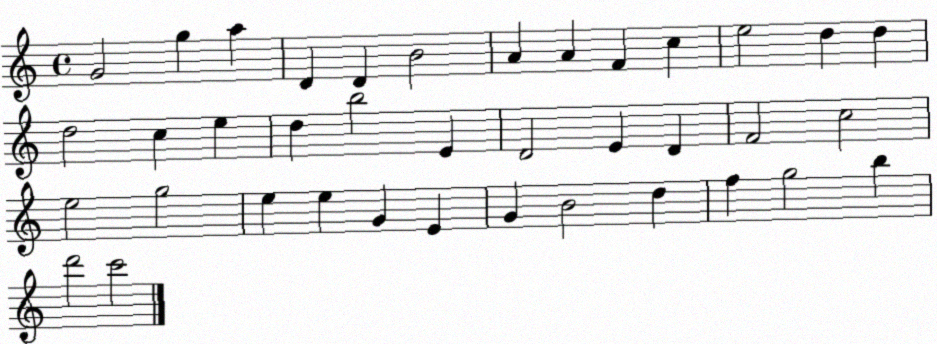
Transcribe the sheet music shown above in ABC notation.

X:1
T:
M:C
L:1/8
K:C
G4 g2 a2 | D2 D2 B4 | A2 A2 F2 c2 | e4 d2 d2 |
d4 c2 e2 | d2 b4 E2 | D4 E2 D2 | F4 c4 |
e4 g4 | e2 e2 G2 E2 | G2 B4 d2 | f2 g4 b2 |
d'4 c'4 |]